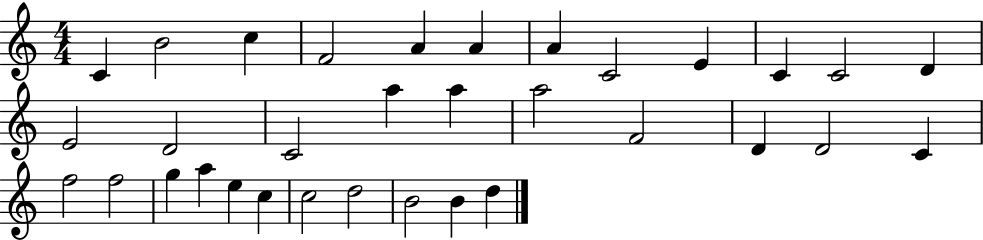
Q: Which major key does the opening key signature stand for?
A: C major